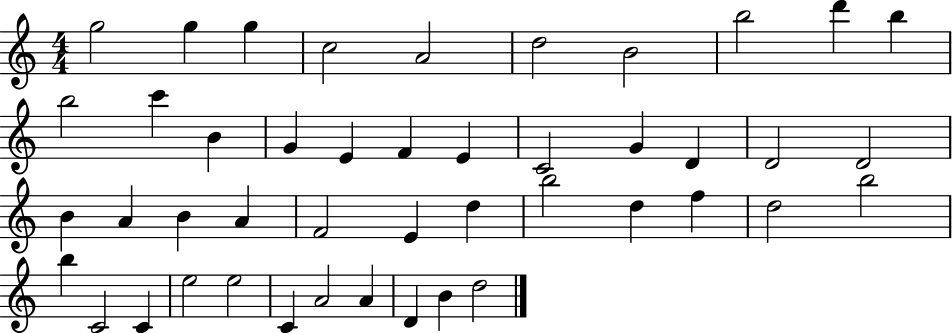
G5/h G5/q G5/q C5/h A4/h D5/h B4/h B5/h D6/q B5/q B5/h C6/q B4/q G4/q E4/q F4/q E4/q C4/h G4/q D4/q D4/h D4/h B4/q A4/q B4/q A4/q F4/h E4/q D5/q B5/h D5/q F5/q D5/h B5/h B5/q C4/h C4/q E5/h E5/h C4/q A4/h A4/q D4/q B4/q D5/h